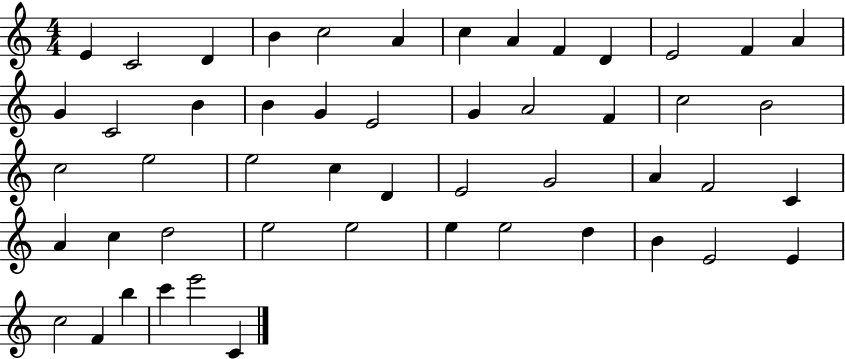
E4/q C4/h D4/q B4/q C5/h A4/q C5/q A4/q F4/q D4/q E4/h F4/q A4/q G4/q C4/h B4/q B4/q G4/q E4/h G4/q A4/h F4/q C5/h B4/h C5/h E5/h E5/h C5/q D4/q E4/h G4/h A4/q F4/h C4/q A4/q C5/q D5/h E5/h E5/h E5/q E5/h D5/q B4/q E4/h E4/q C5/h F4/q B5/q C6/q E6/h C4/q